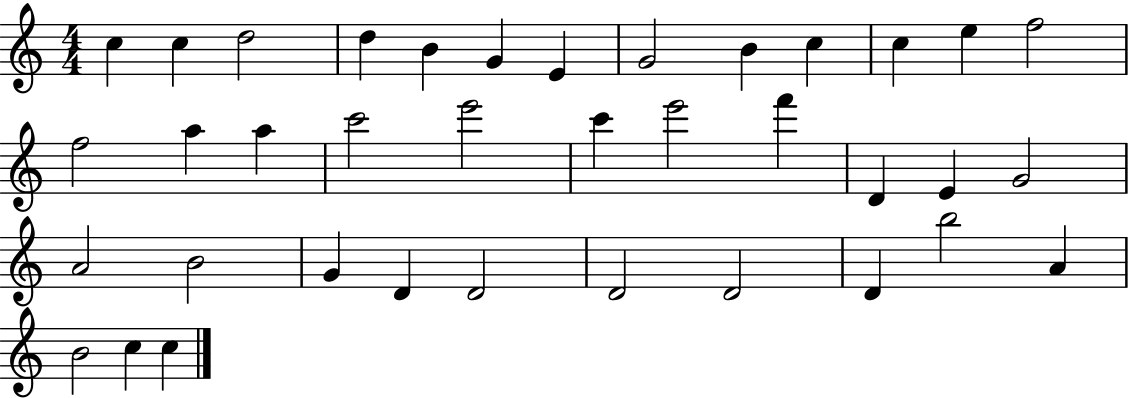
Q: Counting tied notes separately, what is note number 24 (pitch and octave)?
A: G4